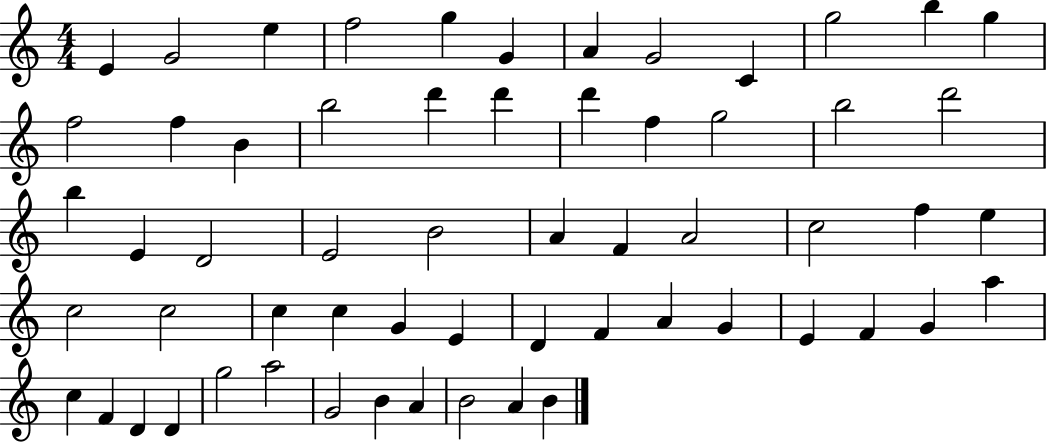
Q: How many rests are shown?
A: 0